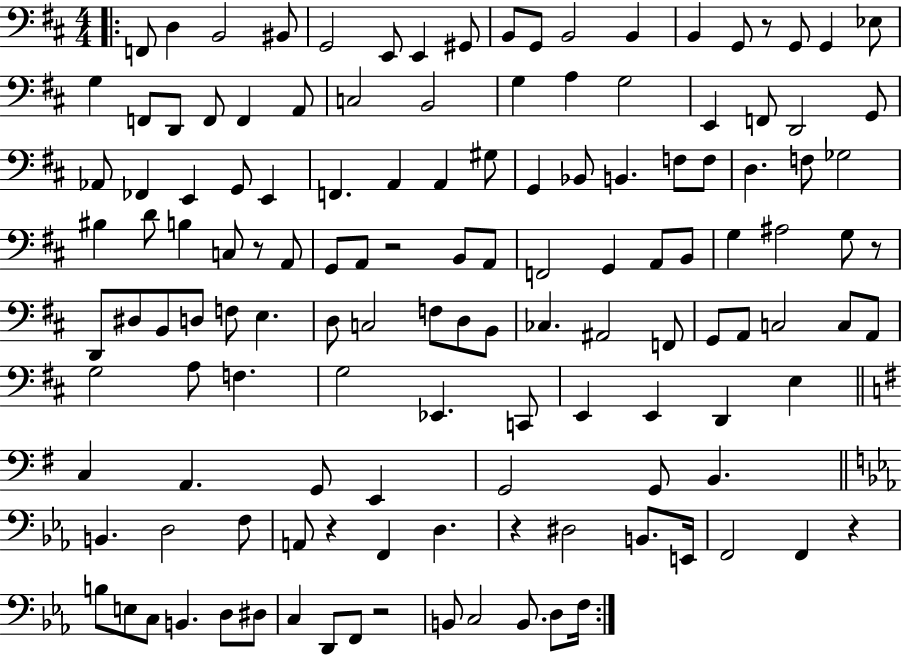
F2/e D3/q B2/h B#2/e G2/h E2/e E2/q G#2/e B2/e G2/e B2/h B2/q B2/q G2/e R/e G2/e G2/q Eb3/e G3/q F2/e D2/e F2/e F2/q A2/e C3/h B2/h G3/q A3/q G3/h E2/q F2/e D2/h G2/e Ab2/e Fb2/q E2/q G2/e E2/q F2/q. A2/q A2/q G#3/e G2/q Bb2/e B2/q. F3/e F3/e D3/q. F3/e Gb3/h B#3/q D4/e B3/q C3/e R/e A2/e G2/e A2/e R/h B2/e A2/e F2/h G2/q A2/e B2/e G3/q A#3/h G3/e R/e D2/e D#3/e B2/e D3/e F3/e E3/q. D3/e C3/h F3/e D3/e B2/e Cb3/q. A#2/h F2/e G2/e A2/e C3/h C3/e A2/e G3/h A3/e F3/q. G3/h Eb2/q. C2/e E2/q E2/q D2/q E3/q C3/q A2/q. G2/e E2/q G2/h G2/e B2/q. B2/q. D3/h F3/e A2/e R/q F2/q D3/q. R/q D#3/h B2/e. E2/s F2/h F2/q R/q B3/e E3/e C3/e B2/q. D3/e D#3/e C3/q D2/e F2/e R/h B2/e C3/h B2/e. D3/e F3/s